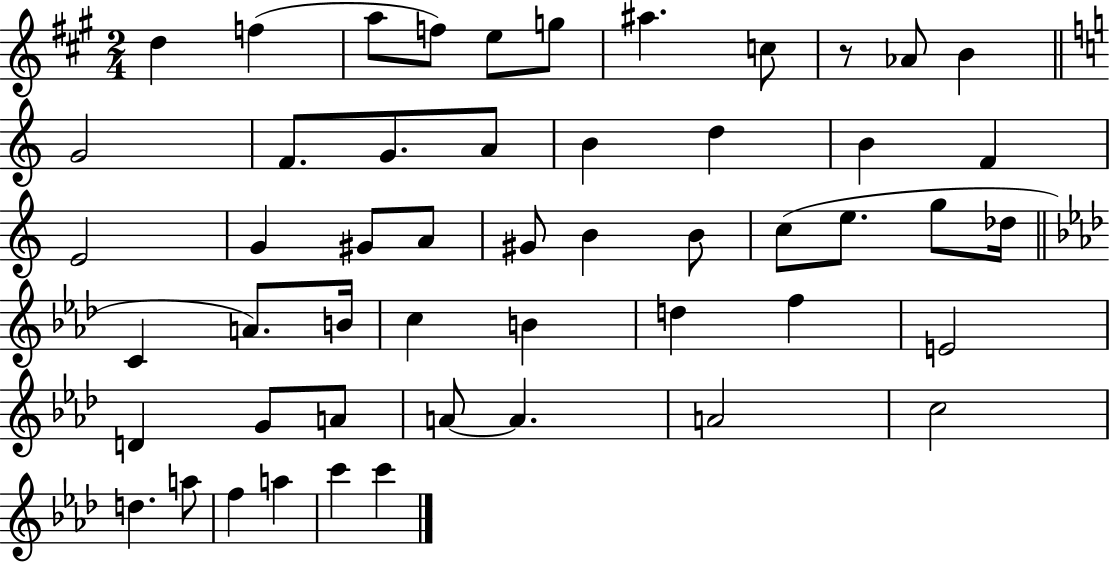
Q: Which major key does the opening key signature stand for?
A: A major